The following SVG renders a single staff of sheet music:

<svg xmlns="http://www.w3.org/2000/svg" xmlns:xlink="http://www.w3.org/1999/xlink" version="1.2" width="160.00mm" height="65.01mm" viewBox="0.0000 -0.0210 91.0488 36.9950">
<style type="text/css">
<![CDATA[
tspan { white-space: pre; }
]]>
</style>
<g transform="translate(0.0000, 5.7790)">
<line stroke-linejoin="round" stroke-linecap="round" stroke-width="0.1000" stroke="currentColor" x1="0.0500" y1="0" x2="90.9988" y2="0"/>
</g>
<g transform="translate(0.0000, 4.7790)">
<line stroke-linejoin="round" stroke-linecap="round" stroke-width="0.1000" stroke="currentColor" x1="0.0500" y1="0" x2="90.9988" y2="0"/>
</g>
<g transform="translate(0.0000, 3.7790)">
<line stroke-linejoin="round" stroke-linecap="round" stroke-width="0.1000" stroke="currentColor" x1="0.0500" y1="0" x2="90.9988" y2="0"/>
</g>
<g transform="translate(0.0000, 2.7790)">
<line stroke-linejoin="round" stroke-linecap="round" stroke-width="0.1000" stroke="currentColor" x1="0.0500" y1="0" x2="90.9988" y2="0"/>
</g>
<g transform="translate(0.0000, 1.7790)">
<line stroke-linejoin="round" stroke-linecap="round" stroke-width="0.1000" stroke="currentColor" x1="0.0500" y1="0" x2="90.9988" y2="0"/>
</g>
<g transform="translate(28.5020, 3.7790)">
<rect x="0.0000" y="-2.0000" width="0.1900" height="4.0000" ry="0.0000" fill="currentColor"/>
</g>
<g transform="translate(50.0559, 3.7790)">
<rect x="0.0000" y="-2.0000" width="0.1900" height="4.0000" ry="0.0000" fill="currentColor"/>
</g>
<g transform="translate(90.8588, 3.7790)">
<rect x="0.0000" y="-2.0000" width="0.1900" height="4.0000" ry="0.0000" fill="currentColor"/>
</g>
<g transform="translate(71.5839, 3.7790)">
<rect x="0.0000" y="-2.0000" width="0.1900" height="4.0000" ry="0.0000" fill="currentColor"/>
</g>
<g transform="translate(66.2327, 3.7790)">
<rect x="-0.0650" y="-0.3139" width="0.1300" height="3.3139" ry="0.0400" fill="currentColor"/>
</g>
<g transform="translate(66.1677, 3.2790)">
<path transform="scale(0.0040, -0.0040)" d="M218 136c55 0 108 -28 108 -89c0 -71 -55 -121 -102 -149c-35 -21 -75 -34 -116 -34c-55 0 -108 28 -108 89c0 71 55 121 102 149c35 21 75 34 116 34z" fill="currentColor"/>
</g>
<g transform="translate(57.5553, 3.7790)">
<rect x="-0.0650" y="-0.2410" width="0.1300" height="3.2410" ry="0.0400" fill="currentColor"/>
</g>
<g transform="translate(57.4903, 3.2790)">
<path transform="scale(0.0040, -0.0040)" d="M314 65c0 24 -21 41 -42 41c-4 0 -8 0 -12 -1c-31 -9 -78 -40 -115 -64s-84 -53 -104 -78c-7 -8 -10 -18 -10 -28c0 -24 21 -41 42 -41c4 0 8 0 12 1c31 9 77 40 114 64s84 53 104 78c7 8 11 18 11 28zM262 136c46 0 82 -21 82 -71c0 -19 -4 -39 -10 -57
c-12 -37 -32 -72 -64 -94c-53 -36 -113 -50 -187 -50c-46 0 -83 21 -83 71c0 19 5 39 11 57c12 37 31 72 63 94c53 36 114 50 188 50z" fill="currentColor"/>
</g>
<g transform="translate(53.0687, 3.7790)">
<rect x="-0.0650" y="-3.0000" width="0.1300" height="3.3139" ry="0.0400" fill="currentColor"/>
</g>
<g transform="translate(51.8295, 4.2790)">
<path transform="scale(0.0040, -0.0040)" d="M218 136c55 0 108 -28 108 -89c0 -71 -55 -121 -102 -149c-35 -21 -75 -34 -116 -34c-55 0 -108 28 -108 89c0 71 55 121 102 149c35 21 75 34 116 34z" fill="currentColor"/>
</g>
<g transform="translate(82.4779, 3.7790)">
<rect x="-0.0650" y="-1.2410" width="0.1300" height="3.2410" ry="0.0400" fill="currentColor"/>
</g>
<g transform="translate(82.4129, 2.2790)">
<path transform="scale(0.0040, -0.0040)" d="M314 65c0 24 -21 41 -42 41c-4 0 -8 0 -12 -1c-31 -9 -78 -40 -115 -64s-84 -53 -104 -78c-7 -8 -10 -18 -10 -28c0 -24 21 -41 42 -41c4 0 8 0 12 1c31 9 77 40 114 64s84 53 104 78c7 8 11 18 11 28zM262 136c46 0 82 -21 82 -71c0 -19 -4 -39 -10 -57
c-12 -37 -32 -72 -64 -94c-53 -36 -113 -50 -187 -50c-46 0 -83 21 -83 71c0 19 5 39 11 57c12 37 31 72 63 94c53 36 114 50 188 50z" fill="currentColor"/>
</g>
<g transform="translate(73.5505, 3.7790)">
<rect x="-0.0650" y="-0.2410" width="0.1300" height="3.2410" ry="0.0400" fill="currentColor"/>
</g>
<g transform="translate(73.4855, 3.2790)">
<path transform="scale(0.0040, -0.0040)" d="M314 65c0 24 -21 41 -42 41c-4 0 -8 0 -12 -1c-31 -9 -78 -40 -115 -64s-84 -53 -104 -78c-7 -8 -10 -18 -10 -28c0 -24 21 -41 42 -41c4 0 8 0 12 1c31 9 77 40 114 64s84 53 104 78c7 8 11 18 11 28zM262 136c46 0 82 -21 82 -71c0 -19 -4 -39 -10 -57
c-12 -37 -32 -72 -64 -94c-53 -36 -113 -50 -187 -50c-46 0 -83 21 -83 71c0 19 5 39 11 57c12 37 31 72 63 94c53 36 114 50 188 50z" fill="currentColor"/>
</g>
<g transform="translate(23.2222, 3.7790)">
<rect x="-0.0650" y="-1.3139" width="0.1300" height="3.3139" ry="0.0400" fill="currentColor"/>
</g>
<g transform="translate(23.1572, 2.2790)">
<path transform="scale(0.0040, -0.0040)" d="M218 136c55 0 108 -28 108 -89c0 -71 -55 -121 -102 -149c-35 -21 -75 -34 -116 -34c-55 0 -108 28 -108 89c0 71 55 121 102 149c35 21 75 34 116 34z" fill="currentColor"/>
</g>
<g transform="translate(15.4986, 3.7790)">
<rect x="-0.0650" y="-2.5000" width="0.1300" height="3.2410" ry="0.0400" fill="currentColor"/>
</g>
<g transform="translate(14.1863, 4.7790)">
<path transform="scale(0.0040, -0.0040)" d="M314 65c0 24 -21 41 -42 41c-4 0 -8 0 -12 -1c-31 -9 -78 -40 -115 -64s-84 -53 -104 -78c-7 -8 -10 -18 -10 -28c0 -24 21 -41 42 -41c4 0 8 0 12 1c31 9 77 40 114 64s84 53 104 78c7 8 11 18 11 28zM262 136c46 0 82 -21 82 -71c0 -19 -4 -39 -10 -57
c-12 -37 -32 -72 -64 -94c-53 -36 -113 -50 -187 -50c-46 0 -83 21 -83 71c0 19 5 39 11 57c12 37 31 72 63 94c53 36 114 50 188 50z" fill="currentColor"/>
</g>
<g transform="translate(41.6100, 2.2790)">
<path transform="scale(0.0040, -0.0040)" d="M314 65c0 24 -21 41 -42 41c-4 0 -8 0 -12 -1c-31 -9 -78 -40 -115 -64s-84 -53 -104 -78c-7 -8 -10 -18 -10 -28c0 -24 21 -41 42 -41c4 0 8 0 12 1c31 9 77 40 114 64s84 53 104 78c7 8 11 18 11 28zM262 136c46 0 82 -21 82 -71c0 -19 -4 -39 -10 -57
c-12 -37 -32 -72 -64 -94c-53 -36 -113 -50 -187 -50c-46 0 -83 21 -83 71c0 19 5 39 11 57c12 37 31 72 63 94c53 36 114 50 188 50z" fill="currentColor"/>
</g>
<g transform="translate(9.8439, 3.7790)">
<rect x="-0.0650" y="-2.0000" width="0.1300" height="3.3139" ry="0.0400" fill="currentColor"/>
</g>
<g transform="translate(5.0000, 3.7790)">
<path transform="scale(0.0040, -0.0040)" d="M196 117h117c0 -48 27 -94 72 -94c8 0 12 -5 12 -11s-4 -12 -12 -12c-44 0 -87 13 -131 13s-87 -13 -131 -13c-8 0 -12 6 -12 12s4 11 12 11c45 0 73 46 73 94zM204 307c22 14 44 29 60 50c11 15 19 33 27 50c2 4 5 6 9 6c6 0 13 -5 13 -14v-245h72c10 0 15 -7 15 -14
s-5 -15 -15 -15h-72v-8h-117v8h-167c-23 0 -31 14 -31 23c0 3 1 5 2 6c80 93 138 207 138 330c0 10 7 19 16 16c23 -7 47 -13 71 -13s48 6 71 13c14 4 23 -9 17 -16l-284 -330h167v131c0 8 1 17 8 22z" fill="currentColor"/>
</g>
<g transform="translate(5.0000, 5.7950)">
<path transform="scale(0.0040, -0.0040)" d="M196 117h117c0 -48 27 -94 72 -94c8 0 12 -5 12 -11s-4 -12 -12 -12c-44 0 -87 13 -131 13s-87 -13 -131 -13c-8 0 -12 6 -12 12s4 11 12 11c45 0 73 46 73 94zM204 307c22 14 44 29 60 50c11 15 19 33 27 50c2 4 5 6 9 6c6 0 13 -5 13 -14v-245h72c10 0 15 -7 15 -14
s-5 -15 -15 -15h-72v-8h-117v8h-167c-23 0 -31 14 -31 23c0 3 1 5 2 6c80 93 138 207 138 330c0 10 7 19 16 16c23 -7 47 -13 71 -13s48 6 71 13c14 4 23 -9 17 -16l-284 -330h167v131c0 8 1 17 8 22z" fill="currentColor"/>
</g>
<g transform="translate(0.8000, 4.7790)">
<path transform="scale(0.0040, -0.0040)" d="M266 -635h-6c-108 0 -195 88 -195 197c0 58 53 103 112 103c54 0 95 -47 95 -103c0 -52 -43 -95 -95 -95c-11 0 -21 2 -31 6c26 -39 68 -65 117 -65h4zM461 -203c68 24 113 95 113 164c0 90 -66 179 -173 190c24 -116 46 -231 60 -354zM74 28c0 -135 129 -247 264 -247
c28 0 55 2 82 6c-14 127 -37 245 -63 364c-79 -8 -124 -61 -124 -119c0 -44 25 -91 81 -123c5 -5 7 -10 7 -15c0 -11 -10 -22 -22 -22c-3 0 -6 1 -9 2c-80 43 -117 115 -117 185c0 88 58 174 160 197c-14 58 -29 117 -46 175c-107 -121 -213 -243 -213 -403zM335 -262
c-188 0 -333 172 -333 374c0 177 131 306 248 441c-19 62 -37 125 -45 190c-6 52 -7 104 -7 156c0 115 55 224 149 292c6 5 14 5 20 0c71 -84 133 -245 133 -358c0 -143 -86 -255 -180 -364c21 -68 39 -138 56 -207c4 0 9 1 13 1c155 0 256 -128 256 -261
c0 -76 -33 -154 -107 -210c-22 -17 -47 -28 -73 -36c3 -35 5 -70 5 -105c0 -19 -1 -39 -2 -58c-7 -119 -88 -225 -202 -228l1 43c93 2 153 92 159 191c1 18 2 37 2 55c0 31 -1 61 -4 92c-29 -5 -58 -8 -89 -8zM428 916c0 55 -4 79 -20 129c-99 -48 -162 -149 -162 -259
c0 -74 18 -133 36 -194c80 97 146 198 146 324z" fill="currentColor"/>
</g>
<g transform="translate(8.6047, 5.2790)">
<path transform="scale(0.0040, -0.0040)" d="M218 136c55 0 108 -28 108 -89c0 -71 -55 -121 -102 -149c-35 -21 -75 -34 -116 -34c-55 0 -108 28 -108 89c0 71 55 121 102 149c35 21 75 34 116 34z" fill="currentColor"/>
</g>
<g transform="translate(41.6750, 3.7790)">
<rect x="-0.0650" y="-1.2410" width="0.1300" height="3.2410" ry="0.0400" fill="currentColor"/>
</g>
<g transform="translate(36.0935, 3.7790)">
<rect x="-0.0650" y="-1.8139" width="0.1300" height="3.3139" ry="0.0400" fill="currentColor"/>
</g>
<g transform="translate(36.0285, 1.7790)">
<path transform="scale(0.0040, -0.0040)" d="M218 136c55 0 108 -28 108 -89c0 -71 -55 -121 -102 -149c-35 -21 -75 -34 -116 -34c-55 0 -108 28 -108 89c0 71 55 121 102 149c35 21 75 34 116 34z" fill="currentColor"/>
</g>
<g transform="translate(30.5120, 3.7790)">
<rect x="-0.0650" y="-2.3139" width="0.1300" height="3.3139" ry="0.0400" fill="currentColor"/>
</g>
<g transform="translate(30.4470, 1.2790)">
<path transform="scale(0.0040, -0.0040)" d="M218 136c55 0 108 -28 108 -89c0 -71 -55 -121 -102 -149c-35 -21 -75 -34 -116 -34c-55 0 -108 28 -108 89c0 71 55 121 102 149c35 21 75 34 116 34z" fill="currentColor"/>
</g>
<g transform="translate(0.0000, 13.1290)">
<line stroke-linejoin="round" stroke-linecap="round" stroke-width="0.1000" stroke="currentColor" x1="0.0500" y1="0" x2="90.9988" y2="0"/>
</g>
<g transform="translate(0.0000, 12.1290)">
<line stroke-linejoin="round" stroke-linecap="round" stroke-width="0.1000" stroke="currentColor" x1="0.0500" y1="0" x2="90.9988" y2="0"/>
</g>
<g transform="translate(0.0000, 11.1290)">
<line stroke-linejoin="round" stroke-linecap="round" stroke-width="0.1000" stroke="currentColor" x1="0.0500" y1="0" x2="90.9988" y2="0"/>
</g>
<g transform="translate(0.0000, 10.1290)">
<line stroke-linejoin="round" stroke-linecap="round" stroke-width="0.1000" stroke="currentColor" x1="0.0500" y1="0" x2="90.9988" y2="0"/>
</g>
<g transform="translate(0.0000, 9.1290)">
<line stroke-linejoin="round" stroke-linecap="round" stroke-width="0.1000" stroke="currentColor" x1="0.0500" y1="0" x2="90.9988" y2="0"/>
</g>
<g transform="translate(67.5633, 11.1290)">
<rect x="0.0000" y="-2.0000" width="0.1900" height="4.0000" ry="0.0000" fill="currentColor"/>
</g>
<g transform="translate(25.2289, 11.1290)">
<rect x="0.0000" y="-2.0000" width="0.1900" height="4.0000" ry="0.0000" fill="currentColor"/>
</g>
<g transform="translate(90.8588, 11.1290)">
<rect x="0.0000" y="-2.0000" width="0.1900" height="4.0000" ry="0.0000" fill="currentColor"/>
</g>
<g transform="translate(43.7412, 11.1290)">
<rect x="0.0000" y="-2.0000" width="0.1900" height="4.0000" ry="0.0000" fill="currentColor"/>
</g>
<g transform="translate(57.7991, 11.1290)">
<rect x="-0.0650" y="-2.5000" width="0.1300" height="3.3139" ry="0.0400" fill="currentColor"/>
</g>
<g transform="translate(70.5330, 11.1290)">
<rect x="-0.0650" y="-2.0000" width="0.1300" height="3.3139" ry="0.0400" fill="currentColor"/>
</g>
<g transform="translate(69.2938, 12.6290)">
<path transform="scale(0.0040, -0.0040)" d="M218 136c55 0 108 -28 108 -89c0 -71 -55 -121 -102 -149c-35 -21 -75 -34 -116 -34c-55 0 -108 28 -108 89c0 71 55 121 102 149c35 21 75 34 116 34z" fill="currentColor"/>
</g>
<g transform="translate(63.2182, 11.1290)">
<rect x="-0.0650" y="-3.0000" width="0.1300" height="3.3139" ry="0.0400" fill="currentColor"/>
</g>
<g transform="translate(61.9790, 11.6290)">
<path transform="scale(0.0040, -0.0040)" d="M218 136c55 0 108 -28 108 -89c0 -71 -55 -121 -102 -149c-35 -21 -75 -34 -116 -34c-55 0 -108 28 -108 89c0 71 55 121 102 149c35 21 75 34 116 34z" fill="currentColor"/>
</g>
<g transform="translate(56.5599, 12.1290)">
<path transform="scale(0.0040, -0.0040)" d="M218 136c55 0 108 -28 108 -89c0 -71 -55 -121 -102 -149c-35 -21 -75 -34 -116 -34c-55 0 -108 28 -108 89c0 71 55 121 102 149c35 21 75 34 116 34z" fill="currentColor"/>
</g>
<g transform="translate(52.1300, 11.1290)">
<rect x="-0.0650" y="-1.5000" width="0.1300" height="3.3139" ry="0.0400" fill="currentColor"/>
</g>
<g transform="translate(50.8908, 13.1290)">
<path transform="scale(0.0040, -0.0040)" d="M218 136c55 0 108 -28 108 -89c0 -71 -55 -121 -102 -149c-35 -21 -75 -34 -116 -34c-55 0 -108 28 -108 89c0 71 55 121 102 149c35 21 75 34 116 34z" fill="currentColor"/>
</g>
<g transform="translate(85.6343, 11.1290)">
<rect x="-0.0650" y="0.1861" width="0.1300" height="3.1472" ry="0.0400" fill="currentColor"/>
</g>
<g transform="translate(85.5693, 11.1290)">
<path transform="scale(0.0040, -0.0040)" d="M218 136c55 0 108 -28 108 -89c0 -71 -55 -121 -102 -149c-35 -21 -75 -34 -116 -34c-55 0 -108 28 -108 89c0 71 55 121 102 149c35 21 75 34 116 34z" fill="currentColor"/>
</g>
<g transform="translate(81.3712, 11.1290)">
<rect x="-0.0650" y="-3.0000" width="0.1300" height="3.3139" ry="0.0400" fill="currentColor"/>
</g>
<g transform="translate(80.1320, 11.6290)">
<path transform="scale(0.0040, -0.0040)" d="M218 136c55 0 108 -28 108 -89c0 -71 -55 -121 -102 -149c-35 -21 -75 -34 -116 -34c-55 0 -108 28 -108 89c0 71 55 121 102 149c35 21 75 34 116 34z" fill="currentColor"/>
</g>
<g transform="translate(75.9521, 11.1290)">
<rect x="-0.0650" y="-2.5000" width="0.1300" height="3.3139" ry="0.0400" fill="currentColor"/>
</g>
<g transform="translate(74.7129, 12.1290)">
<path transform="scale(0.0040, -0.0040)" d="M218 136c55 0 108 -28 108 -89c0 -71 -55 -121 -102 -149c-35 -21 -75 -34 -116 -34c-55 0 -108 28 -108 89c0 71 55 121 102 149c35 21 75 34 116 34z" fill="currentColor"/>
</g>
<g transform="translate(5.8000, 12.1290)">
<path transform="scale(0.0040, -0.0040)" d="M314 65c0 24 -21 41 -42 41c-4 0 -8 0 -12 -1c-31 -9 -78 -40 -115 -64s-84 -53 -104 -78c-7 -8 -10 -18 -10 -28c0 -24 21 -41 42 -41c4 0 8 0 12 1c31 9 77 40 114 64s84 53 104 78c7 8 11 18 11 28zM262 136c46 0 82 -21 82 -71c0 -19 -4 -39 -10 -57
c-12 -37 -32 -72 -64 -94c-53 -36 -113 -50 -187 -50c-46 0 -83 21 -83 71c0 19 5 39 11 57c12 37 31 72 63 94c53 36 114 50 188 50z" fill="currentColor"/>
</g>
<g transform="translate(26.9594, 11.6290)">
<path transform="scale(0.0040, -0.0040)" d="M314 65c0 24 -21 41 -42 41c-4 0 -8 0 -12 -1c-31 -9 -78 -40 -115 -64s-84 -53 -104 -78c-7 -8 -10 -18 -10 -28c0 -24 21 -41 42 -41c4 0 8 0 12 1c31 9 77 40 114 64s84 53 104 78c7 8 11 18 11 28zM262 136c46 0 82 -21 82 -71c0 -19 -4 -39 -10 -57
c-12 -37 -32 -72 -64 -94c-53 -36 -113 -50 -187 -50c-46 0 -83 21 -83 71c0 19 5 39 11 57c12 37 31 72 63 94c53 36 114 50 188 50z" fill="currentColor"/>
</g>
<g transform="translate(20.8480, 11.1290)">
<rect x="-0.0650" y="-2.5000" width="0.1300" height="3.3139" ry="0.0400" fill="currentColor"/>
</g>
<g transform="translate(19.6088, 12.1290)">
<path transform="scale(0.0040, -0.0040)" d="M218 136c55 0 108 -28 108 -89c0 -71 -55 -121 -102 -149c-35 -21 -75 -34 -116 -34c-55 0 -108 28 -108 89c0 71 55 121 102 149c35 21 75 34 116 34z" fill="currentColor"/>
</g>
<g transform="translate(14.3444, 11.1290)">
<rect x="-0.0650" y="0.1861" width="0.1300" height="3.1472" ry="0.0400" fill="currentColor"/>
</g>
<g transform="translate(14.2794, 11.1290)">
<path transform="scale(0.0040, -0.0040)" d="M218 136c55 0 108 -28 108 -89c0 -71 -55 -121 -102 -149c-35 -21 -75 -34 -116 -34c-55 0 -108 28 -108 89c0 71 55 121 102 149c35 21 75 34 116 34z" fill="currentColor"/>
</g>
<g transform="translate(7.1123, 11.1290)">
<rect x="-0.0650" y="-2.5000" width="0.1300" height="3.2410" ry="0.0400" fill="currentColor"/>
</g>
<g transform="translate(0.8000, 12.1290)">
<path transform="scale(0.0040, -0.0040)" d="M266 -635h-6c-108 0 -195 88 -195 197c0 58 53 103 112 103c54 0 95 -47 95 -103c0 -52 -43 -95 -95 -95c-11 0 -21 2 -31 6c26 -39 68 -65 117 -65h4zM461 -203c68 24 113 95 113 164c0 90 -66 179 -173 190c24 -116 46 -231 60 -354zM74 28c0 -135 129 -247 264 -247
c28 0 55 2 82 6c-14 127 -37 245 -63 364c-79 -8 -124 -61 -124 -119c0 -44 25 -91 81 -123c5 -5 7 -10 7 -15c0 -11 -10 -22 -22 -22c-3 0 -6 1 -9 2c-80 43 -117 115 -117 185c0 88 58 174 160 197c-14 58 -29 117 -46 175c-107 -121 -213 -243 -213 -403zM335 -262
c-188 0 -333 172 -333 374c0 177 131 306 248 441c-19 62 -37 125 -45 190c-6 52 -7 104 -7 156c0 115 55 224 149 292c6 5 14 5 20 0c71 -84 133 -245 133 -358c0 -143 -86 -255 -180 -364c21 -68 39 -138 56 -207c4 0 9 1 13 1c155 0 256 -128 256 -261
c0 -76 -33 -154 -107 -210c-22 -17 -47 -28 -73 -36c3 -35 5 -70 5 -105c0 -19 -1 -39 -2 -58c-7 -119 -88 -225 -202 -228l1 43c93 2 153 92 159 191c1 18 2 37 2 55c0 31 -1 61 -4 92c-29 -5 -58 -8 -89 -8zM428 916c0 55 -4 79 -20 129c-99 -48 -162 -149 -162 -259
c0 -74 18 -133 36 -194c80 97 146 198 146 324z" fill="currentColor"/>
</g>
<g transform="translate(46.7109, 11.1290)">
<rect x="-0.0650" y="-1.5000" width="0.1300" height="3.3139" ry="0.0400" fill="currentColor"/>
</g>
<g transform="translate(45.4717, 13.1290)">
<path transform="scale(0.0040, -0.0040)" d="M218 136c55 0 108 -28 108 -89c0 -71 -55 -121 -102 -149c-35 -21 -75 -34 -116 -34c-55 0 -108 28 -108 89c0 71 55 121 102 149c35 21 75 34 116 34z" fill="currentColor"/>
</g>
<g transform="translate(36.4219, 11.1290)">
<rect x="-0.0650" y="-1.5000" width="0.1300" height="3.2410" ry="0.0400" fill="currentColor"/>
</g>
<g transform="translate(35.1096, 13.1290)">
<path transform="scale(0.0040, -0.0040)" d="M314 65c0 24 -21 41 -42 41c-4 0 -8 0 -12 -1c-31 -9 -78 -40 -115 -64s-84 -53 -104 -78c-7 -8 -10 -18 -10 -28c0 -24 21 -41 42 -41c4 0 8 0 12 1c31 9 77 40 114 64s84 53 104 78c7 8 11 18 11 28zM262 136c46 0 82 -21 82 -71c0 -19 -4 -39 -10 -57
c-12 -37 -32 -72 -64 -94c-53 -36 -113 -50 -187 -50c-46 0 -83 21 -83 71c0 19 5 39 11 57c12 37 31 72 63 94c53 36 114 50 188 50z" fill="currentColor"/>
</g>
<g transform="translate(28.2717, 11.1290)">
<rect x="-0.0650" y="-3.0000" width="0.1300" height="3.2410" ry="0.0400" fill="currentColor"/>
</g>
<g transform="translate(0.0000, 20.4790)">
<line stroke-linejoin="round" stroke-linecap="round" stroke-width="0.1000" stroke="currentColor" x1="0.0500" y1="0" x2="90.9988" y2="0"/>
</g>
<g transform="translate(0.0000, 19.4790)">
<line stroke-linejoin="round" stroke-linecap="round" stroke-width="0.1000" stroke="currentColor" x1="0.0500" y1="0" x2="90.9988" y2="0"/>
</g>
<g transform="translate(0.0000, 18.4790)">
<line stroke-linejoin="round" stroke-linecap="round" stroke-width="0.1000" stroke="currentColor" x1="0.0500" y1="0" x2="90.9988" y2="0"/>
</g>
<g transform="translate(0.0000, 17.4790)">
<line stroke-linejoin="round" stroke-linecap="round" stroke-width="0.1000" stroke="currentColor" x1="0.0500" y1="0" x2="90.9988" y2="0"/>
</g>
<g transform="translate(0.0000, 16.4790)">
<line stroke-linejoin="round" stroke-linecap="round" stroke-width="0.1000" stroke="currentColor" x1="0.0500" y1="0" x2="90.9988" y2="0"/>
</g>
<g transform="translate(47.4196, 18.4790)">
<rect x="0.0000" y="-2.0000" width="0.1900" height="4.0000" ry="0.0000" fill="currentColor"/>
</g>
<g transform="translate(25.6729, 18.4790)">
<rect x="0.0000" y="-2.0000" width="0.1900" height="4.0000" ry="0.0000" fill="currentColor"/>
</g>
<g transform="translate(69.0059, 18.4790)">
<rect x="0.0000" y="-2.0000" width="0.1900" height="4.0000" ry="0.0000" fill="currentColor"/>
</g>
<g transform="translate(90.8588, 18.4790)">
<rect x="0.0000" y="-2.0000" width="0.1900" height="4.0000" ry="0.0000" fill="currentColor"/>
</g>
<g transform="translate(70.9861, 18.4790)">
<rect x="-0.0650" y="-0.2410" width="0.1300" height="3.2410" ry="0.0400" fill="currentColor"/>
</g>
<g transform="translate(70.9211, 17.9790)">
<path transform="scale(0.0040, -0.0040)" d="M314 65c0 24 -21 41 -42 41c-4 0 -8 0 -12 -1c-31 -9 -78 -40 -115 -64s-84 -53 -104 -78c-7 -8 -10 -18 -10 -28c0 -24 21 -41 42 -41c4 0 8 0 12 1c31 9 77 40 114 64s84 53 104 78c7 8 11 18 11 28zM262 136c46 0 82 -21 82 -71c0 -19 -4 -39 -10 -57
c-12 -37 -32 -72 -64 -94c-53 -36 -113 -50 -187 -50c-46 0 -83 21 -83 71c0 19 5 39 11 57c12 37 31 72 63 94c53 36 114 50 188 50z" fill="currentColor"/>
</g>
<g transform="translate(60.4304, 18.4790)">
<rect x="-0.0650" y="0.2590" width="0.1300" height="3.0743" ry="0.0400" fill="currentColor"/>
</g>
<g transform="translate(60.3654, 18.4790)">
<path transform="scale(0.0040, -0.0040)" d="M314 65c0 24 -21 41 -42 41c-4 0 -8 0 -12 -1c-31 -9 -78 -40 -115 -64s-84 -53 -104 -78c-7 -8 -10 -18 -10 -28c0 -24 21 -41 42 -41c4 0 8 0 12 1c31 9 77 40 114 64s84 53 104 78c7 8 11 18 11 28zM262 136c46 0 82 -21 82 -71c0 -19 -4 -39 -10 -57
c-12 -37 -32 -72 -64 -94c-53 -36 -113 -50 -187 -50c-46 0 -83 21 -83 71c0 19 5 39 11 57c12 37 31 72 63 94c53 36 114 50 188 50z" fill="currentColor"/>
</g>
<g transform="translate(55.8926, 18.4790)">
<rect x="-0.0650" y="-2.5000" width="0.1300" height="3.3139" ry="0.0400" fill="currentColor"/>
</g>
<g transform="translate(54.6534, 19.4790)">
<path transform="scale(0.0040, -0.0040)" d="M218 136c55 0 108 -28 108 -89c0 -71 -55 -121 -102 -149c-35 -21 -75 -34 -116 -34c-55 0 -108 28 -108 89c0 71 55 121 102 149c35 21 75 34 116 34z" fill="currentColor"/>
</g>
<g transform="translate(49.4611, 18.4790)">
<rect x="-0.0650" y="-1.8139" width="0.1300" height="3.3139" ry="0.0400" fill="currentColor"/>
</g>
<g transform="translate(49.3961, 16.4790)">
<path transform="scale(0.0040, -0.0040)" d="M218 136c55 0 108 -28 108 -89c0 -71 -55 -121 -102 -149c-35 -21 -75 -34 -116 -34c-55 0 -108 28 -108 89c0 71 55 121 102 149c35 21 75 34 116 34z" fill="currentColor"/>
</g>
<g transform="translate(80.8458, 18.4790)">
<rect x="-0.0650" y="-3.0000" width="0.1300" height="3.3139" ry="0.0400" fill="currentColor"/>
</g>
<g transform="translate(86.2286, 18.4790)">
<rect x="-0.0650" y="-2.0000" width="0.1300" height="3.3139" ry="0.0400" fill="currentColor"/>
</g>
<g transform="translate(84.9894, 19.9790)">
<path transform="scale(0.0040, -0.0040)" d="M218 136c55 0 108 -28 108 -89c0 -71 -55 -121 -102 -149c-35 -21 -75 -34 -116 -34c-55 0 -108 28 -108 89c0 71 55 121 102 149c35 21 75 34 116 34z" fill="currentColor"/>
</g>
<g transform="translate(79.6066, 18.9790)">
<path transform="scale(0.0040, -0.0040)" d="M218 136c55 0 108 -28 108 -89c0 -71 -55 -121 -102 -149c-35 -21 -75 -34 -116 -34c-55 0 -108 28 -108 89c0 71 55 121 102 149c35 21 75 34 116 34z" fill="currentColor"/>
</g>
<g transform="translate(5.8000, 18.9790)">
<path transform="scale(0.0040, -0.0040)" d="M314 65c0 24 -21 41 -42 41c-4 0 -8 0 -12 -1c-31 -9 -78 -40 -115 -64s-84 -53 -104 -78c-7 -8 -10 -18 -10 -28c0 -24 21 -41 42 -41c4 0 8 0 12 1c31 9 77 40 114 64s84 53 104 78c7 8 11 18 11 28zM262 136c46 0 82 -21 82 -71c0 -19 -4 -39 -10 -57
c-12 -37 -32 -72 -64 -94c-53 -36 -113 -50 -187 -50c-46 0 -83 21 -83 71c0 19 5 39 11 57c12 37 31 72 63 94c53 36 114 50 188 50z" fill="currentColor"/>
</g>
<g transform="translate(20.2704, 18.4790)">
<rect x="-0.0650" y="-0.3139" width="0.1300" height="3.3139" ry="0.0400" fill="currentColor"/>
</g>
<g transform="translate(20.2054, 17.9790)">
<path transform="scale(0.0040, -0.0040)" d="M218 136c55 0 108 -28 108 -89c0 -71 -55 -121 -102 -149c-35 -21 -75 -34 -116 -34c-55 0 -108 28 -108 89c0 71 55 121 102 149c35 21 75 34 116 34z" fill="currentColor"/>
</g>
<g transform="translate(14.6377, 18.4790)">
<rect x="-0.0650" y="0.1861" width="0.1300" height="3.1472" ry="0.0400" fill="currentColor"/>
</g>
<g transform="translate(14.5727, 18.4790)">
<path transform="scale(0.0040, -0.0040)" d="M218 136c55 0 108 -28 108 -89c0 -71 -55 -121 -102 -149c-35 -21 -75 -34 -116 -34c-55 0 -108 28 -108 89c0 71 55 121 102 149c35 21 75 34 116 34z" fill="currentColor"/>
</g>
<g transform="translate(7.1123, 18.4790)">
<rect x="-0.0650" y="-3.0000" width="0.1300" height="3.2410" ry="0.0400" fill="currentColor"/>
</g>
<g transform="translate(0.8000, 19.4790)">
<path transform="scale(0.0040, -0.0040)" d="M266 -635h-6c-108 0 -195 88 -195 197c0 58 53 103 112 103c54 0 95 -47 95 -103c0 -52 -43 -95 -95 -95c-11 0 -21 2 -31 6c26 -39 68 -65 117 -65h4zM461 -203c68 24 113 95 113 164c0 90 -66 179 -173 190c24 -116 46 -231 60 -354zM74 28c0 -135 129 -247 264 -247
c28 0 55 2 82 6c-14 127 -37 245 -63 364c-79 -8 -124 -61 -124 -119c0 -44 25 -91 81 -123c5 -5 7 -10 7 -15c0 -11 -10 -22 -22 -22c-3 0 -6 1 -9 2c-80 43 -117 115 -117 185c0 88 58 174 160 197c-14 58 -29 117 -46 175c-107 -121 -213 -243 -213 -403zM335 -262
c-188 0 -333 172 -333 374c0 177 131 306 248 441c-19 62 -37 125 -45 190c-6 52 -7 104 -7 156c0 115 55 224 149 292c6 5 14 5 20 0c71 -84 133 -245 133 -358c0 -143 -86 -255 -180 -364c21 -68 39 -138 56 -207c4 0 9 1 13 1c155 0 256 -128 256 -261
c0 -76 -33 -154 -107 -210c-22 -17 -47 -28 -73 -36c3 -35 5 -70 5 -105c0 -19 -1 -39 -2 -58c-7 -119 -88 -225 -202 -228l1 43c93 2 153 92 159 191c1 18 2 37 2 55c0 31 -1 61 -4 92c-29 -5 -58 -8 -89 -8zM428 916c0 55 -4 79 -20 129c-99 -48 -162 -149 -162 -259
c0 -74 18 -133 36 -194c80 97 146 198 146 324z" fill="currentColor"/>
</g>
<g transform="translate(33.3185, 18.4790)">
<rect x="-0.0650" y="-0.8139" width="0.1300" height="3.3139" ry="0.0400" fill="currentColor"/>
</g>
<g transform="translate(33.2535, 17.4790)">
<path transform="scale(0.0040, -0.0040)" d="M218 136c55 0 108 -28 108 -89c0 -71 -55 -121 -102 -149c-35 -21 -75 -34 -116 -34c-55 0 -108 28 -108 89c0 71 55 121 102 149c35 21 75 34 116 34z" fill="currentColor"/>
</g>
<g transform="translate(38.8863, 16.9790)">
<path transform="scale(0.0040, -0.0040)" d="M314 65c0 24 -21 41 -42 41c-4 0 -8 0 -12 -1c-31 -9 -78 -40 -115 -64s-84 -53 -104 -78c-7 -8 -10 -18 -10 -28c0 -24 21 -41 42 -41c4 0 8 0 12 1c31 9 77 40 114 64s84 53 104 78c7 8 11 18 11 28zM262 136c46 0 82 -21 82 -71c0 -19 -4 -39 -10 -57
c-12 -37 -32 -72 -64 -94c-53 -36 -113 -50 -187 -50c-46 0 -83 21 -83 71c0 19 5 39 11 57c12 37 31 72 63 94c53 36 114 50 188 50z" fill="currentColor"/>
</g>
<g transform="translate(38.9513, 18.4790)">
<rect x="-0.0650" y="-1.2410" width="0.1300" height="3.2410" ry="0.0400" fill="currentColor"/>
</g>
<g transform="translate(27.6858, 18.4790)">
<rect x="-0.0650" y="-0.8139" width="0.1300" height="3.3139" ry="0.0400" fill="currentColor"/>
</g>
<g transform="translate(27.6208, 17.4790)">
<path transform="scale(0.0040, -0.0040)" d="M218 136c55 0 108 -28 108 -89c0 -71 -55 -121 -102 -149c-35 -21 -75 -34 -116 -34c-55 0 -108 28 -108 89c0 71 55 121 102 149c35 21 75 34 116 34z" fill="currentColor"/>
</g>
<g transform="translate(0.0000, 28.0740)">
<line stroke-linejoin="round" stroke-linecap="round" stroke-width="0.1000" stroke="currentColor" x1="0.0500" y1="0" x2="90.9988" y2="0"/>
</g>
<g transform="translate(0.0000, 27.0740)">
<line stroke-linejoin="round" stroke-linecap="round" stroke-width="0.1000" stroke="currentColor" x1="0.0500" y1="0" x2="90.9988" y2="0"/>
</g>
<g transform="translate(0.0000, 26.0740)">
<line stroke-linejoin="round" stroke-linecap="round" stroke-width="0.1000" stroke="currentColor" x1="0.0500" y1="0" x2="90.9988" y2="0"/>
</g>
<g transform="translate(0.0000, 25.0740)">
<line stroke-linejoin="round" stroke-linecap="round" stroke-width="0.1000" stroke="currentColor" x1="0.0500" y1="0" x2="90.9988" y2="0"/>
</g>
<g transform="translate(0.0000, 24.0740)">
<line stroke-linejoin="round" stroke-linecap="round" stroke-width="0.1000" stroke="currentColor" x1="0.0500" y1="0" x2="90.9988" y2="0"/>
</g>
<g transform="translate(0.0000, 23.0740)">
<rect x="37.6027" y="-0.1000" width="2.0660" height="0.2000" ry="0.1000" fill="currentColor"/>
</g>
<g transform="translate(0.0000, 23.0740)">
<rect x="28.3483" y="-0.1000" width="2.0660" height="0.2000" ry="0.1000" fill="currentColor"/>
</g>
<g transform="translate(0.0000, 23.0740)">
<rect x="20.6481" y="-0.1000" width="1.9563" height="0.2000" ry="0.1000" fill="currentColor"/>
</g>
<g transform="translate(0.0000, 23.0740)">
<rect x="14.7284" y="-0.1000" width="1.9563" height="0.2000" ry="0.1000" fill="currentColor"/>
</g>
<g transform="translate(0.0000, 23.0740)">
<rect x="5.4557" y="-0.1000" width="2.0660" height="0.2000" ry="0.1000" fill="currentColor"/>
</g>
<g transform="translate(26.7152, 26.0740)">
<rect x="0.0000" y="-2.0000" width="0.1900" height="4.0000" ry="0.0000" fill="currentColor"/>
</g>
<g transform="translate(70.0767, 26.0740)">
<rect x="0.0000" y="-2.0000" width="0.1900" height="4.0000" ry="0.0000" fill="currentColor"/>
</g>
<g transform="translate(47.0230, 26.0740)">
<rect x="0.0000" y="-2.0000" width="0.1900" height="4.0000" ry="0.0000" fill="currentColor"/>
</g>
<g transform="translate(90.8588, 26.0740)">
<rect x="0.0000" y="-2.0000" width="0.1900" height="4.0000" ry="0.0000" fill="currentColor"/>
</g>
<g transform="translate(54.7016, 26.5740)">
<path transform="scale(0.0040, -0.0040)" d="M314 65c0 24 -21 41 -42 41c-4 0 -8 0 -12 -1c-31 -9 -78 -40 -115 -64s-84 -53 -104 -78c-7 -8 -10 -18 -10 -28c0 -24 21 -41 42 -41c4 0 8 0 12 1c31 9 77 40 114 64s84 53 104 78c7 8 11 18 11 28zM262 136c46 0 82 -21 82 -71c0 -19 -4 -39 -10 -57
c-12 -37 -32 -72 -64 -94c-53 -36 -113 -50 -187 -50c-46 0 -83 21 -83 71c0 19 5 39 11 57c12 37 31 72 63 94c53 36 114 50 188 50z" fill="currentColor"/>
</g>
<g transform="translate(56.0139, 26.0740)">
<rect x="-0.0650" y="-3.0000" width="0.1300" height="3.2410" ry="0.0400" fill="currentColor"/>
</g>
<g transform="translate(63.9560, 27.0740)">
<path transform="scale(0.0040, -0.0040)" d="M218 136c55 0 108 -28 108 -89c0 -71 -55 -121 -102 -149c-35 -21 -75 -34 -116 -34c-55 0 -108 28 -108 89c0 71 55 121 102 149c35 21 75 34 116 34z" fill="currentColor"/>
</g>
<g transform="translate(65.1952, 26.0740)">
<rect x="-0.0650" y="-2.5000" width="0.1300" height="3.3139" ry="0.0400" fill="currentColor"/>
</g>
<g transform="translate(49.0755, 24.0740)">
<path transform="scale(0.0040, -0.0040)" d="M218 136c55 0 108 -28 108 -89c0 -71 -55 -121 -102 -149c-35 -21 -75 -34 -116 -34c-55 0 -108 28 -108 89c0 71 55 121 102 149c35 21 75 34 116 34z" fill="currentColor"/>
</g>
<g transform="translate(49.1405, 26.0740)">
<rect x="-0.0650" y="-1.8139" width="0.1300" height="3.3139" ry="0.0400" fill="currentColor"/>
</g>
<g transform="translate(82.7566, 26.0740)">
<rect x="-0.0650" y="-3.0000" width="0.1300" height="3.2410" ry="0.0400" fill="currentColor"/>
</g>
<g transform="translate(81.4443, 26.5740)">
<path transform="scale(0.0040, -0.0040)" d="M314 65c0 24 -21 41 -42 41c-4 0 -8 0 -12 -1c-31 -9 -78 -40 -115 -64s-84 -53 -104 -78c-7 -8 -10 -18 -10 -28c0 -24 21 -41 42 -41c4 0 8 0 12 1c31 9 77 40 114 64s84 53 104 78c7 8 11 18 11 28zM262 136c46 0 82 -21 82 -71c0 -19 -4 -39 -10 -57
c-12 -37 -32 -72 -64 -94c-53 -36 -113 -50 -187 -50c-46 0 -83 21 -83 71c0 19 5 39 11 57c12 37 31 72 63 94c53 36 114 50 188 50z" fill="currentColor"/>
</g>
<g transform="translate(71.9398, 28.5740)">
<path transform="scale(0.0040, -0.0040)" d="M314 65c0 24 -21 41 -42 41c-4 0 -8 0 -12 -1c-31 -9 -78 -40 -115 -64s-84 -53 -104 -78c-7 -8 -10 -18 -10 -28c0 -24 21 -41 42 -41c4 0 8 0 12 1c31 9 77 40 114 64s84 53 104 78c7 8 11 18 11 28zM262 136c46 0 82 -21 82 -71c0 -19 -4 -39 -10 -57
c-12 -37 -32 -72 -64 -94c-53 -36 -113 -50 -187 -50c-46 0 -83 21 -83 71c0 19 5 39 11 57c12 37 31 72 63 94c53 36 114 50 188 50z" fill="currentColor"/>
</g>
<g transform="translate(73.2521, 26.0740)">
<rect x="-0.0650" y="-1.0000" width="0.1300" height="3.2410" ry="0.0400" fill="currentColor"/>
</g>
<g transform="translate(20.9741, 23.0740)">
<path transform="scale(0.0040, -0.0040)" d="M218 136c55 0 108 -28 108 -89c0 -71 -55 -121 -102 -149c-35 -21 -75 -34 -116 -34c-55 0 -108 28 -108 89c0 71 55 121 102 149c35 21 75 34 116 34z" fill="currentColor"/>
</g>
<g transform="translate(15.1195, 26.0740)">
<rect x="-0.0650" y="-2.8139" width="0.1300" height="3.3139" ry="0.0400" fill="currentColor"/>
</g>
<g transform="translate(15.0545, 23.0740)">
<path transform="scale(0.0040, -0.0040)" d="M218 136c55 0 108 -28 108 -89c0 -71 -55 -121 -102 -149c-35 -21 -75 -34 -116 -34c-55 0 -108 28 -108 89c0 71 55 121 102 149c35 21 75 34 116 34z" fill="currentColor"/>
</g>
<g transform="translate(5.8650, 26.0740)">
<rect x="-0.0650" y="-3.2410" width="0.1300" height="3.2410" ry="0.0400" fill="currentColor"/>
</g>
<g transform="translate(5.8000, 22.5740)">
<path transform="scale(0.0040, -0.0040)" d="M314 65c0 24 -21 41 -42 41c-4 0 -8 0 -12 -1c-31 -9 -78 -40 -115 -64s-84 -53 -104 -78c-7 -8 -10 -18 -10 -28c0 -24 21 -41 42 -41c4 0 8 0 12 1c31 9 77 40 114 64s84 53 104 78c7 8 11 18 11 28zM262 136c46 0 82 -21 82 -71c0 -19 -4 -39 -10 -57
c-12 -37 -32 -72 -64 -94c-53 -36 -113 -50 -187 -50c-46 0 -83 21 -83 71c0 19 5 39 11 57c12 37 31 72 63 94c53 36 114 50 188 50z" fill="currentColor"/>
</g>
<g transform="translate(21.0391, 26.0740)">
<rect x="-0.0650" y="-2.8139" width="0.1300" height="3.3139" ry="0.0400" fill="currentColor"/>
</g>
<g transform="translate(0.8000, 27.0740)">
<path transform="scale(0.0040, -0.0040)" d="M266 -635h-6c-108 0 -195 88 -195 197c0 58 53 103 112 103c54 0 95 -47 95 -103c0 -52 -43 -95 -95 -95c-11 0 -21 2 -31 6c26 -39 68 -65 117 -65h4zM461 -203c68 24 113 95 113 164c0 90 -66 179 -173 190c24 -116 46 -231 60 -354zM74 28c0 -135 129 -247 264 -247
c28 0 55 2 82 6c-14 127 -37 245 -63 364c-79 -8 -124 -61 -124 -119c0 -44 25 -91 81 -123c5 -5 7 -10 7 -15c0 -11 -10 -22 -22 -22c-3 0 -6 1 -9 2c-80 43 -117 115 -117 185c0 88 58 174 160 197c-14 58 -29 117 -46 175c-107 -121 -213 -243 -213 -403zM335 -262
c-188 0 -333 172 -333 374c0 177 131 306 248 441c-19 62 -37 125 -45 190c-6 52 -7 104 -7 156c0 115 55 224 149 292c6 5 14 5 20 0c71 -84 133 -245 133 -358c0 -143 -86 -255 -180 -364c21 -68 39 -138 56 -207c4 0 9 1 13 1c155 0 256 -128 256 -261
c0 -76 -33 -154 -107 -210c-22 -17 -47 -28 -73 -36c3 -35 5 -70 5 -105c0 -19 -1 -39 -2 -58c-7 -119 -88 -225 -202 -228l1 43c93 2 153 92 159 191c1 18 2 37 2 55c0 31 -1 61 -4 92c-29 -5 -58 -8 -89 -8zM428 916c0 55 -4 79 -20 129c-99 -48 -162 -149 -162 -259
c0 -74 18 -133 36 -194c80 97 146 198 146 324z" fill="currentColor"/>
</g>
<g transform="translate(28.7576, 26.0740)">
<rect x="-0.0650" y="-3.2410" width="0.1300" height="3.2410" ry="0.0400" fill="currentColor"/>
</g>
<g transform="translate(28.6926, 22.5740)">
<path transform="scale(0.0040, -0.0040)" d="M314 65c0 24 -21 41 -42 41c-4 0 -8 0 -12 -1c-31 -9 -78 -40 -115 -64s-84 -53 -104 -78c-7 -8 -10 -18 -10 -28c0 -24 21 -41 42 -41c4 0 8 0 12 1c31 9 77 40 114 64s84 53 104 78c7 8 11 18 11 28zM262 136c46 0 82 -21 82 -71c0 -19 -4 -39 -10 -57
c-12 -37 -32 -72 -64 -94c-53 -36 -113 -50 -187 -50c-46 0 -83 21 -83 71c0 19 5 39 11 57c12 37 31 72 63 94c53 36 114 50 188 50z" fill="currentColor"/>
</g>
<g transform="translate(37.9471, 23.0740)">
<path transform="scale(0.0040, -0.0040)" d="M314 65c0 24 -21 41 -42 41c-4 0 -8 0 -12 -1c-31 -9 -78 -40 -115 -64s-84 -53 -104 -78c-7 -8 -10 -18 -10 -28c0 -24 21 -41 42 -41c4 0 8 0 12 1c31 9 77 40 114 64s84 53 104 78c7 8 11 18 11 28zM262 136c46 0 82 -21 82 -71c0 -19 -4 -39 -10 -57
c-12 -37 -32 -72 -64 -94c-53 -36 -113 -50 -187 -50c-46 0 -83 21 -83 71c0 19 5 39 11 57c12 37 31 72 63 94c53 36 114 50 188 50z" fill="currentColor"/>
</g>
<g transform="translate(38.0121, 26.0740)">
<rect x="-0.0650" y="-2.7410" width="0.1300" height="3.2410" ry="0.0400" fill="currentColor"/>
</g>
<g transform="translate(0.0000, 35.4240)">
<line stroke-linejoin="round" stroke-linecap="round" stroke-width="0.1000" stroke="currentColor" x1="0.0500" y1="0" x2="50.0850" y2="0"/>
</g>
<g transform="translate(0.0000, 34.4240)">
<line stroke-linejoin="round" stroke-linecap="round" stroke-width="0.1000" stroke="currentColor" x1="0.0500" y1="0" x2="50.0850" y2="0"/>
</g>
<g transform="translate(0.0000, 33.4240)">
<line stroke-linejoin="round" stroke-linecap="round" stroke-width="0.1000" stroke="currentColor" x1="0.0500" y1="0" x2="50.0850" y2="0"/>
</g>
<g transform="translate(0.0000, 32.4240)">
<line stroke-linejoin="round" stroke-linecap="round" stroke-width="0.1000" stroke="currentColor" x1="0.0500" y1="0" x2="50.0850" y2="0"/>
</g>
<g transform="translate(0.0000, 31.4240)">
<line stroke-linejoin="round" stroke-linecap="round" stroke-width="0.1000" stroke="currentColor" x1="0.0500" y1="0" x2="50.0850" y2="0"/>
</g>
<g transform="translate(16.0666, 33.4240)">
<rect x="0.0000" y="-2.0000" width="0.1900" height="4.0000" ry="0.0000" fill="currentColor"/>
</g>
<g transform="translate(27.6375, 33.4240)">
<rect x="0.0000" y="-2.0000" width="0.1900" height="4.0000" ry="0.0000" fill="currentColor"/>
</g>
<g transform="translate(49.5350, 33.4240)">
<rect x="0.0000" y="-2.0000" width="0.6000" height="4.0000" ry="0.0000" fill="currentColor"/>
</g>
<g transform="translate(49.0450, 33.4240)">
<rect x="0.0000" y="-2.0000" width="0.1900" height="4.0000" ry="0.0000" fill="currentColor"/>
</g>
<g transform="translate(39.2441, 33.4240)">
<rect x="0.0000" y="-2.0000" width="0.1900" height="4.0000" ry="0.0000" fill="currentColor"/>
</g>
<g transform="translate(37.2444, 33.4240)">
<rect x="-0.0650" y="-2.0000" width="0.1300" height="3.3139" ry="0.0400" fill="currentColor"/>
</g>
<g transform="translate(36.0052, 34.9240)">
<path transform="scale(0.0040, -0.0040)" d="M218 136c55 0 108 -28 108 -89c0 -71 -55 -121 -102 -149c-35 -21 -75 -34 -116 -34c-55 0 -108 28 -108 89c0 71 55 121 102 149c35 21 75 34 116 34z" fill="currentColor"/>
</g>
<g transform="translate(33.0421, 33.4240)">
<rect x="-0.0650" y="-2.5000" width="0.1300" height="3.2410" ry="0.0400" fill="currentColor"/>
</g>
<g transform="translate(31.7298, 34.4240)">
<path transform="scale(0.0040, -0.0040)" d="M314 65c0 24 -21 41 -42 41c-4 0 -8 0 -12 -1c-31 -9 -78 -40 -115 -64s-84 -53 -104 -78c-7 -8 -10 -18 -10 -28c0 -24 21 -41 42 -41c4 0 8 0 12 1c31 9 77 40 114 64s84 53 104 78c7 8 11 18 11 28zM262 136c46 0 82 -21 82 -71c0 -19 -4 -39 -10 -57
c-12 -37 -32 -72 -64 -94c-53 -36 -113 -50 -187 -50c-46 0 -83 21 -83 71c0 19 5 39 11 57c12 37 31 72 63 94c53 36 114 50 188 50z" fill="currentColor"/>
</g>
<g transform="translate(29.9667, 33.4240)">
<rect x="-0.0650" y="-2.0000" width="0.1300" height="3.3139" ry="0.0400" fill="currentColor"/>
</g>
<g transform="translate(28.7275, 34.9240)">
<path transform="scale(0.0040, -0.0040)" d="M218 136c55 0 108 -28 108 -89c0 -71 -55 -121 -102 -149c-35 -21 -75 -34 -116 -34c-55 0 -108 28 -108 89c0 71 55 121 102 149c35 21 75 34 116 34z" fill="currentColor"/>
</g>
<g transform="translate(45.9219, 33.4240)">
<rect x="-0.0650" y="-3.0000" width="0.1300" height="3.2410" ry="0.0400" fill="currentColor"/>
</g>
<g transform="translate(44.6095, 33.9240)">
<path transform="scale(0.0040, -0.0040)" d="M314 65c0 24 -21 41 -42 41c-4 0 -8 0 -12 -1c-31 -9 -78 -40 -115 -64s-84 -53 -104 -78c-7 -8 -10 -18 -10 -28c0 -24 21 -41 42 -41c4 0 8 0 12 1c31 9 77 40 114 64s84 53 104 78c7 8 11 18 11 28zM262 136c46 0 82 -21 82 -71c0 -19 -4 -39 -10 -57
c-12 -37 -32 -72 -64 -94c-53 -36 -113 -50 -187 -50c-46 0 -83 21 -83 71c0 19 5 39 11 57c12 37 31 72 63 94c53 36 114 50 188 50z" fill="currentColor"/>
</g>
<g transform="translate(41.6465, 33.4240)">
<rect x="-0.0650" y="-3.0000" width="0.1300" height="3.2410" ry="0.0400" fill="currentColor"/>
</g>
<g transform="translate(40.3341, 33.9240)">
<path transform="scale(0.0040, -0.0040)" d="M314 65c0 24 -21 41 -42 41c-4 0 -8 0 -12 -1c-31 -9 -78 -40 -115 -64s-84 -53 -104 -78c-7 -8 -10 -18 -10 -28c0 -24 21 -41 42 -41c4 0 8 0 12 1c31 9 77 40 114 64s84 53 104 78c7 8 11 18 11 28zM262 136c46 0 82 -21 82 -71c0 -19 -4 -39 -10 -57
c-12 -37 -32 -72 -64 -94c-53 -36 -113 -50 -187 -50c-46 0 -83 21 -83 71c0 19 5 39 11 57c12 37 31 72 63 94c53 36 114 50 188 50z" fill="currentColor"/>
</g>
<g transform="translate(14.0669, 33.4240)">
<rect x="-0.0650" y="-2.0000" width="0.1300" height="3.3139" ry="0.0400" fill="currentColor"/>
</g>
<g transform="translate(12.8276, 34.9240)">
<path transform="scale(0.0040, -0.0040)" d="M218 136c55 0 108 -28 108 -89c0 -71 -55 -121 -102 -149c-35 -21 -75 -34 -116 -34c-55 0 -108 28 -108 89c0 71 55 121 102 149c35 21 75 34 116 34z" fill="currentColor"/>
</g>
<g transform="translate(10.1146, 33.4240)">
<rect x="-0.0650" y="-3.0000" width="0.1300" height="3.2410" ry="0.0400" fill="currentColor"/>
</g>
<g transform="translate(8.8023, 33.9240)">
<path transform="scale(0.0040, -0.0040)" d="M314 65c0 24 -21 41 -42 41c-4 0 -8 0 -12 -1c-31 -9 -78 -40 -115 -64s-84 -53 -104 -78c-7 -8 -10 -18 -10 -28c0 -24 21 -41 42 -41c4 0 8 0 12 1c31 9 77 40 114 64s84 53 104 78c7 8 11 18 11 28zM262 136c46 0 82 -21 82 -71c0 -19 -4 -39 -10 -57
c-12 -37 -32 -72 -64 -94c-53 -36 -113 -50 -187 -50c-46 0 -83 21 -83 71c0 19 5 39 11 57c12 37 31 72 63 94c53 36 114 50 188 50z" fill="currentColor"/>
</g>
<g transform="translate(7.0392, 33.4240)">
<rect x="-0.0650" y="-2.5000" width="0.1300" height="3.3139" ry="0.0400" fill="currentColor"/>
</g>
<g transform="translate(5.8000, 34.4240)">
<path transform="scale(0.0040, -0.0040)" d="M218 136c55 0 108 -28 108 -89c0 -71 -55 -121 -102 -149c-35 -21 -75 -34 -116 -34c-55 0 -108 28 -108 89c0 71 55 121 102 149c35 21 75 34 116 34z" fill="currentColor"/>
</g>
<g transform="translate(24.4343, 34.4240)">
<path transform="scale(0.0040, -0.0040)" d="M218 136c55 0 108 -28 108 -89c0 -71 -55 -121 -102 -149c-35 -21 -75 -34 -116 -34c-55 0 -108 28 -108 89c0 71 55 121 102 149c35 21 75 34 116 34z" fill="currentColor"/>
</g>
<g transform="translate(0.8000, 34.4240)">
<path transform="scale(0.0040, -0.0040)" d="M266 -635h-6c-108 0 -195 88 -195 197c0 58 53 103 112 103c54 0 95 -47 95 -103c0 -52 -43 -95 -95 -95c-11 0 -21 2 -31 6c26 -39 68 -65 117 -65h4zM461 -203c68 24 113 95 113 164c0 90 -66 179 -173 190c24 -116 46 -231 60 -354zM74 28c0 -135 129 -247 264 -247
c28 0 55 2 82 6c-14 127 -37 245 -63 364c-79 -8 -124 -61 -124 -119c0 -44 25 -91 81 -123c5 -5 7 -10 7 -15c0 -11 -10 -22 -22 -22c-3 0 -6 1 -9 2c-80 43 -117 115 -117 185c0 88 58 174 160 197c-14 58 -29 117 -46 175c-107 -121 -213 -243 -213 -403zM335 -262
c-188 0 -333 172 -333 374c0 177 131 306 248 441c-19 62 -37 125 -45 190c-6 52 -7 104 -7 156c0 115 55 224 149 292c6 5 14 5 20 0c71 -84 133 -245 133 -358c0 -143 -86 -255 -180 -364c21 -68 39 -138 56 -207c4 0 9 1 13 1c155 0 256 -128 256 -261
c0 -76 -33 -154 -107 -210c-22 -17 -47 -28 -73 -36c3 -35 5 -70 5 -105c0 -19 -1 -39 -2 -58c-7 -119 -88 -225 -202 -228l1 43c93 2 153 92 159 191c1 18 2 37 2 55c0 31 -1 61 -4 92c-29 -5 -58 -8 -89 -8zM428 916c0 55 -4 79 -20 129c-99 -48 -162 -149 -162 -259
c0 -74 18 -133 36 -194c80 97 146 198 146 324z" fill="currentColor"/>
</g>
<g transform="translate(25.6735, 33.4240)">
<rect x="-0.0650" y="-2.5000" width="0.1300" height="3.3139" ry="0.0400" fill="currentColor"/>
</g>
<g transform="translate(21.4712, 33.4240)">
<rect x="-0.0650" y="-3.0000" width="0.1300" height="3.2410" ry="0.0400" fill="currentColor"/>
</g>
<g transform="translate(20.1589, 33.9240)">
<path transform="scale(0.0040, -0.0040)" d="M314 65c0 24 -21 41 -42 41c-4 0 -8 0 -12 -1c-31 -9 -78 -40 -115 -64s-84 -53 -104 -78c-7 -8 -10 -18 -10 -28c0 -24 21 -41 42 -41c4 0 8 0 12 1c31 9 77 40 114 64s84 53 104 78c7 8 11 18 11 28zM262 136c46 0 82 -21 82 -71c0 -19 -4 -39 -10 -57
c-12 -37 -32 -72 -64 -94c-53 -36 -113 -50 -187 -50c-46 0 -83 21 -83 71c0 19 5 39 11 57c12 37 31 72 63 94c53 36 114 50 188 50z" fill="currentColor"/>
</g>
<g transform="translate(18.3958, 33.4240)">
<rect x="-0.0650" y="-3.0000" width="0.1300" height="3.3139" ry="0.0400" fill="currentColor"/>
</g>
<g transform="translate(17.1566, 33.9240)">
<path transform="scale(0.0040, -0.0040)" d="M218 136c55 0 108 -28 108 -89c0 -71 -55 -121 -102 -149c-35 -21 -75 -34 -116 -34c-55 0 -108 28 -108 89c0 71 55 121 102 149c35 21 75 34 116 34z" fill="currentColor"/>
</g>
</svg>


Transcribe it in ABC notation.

X:1
T:
M:4/4
L:1/8
K:C
F2 G4 e2 | g2 f2 e4 | A2 c4 c2 | c4 e4 |
G4 B2 G2 | A4 E4 | E2 E2 G2 A2 | F2 G2 A2 B2 |
A4 B2 c2 | d2 d2 e4 | f2 G2 B4 | c4 A2 F2 |
b4 a2 a2 | b4 a4 | f2 A4 G2 | D4 A4 |
G2 A4 F2 | A2 A4 G2 | F2 G4 F2 | A4 A4 |]